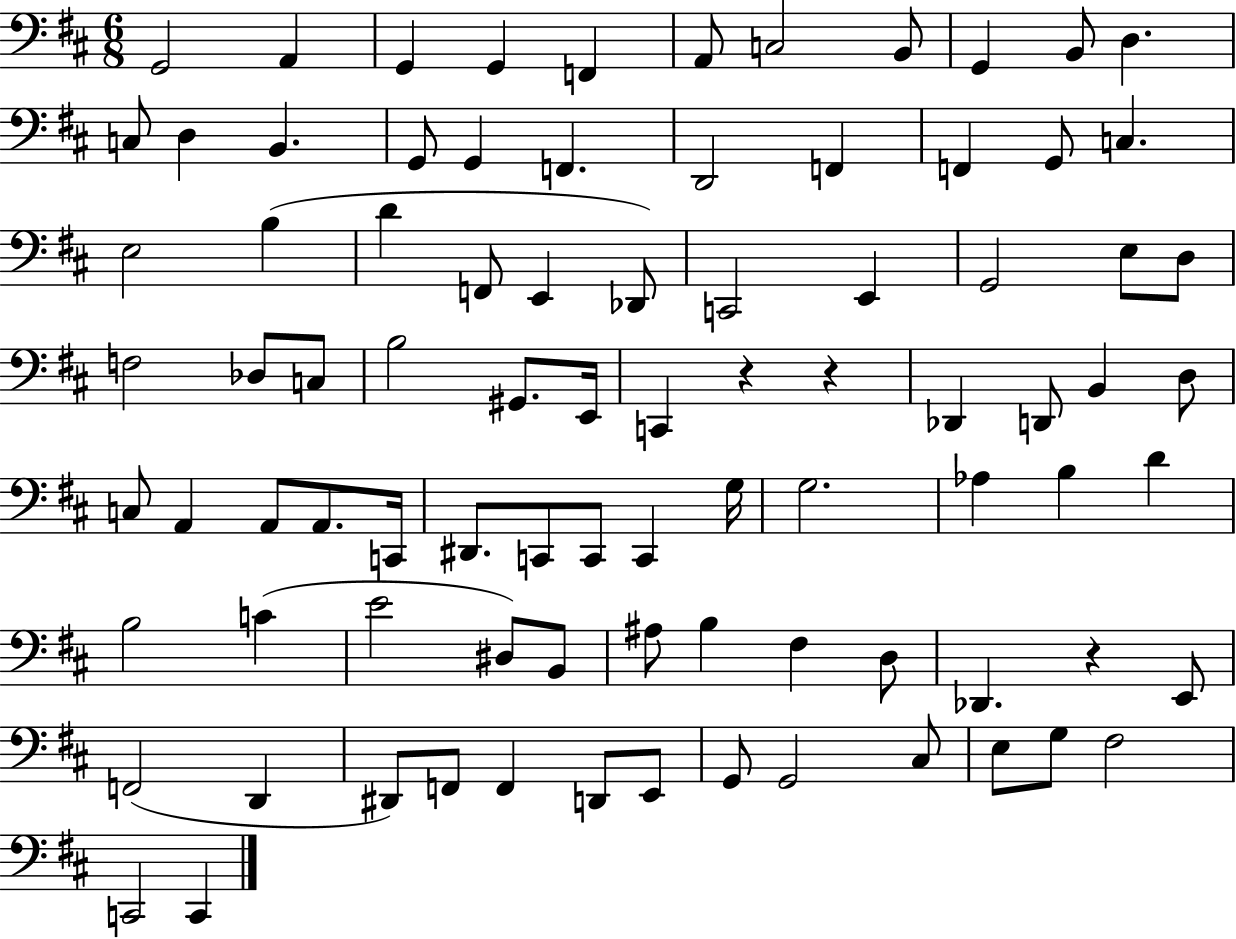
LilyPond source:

{
  \clef bass
  \numericTimeSignature
  \time 6/8
  \key d \major
  g,2 a,4 | g,4 g,4 f,4 | a,8 c2 b,8 | g,4 b,8 d4. | \break c8 d4 b,4. | g,8 g,4 f,4. | d,2 f,4 | f,4 g,8 c4. | \break e2 b4( | d'4 f,8 e,4 des,8) | c,2 e,4 | g,2 e8 d8 | \break f2 des8 c8 | b2 gis,8. e,16 | c,4 r4 r4 | des,4 d,8 b,4 d8 | \break c8 a,4 a,8 a,8. c,16 | dis,8. c,8 c,8 c,4 g16 | g2. | aes4 b4 d'4 | \break b2 c'4( | e'2 dis8) b,8 | ais8 b4 fis4 d8 | des,4. r4 e,8 | \break f,2( d,4 | dis,8) f,8 f,4 d,8 e,8 | g,8 g,2 cis8 | e8 g8 fis2 | \break c,2 c,4 | \bar "|."
}